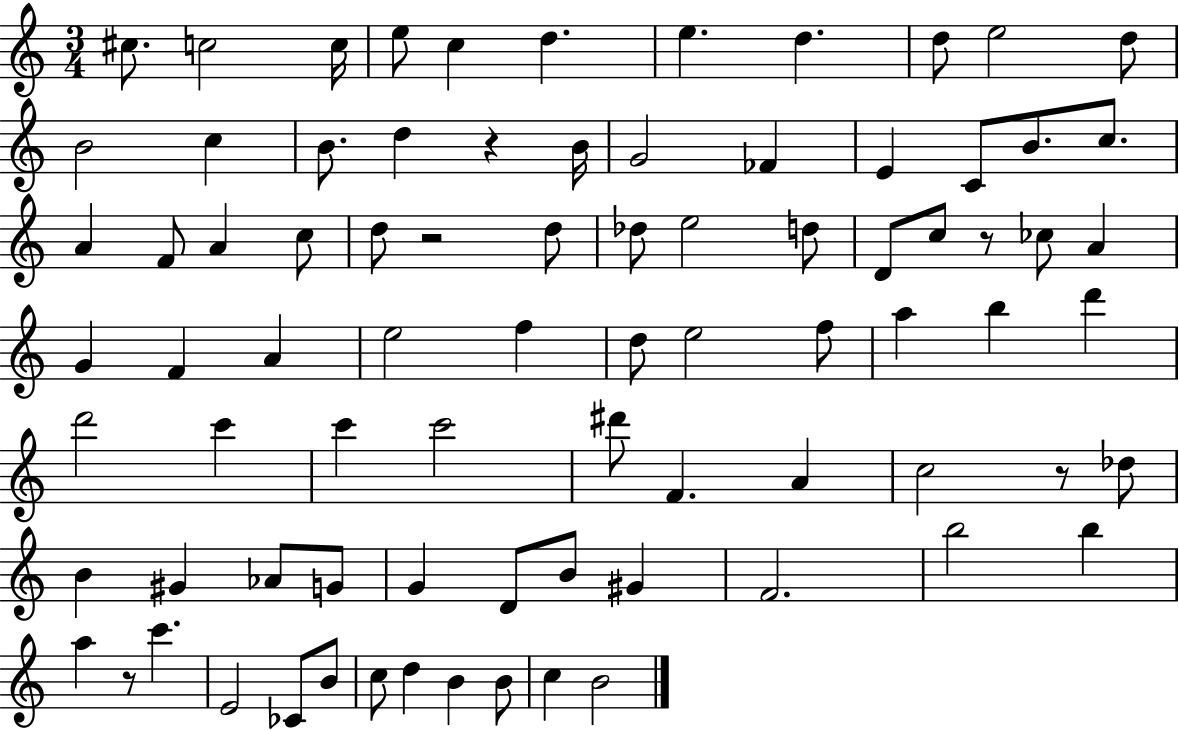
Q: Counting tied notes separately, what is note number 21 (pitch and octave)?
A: B4